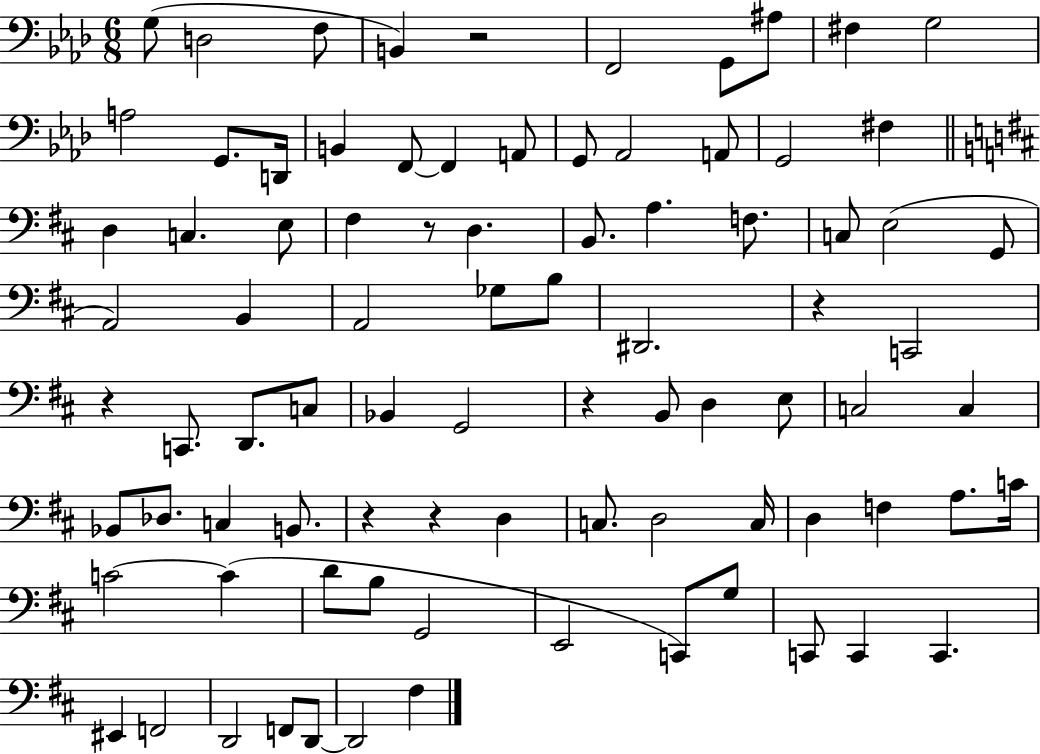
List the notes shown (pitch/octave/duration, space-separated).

G3/e D3/h F3/e B2/q R/h F2/h G2/e A#3/e F#3/q G3/h A3/h G2/e. D2/s B2/q F2/e F2/q A2/e G2/e Ab2/h A2/e G2/h F#3/q D3/q C3/q. E3/e F#3/q R/e D3/q. B2/e. A3/q. F3/e. C3/e E3/h G2/e A2/h B2/q A2/h Gb3/e B3/e D#2/h. R/q C2/h R/q C2/e. D2/e. C3/e Bb2/q G2/h R/q B2/e D3/q E3/e C3/h C3/q Bb2/e Db3/e. C3/q B2/e. R/q R/q D3/q C3/e. D3/h C3/s D3/q F3/q A3/e. C4/s C4/h C4/q D4/e B3/e G2/h E2/h C2/e G3/e C2/e C2/q C2/q. E#2/q F2/h D2/h F2/e D2/e D2/h F#3/q